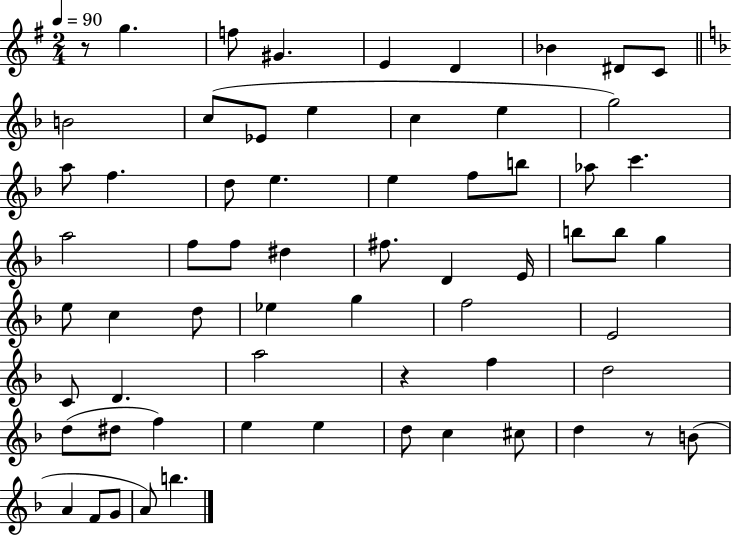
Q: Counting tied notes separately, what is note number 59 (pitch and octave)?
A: G4